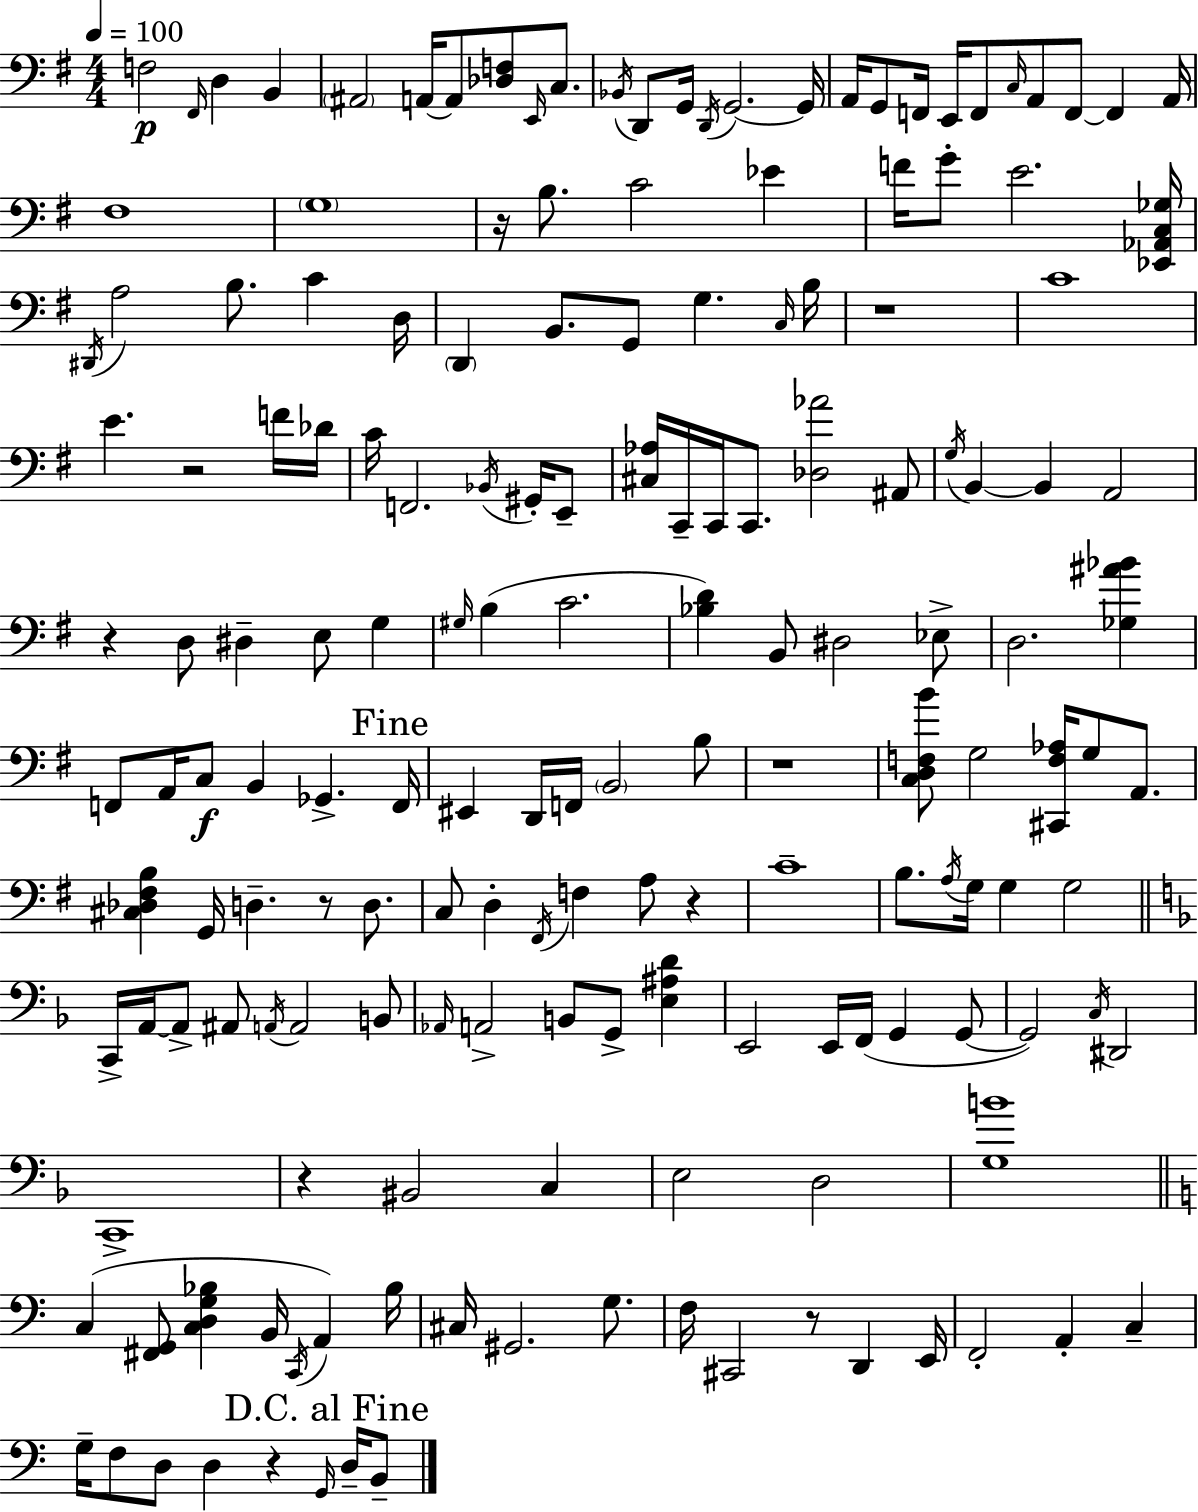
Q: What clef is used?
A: bass